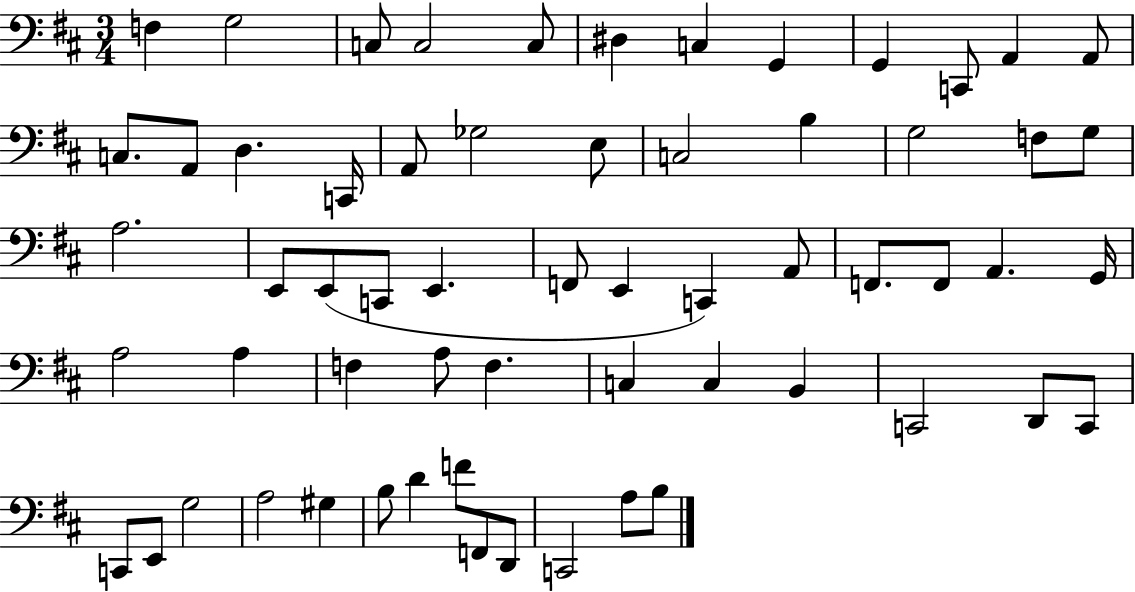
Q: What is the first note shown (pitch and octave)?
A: F3